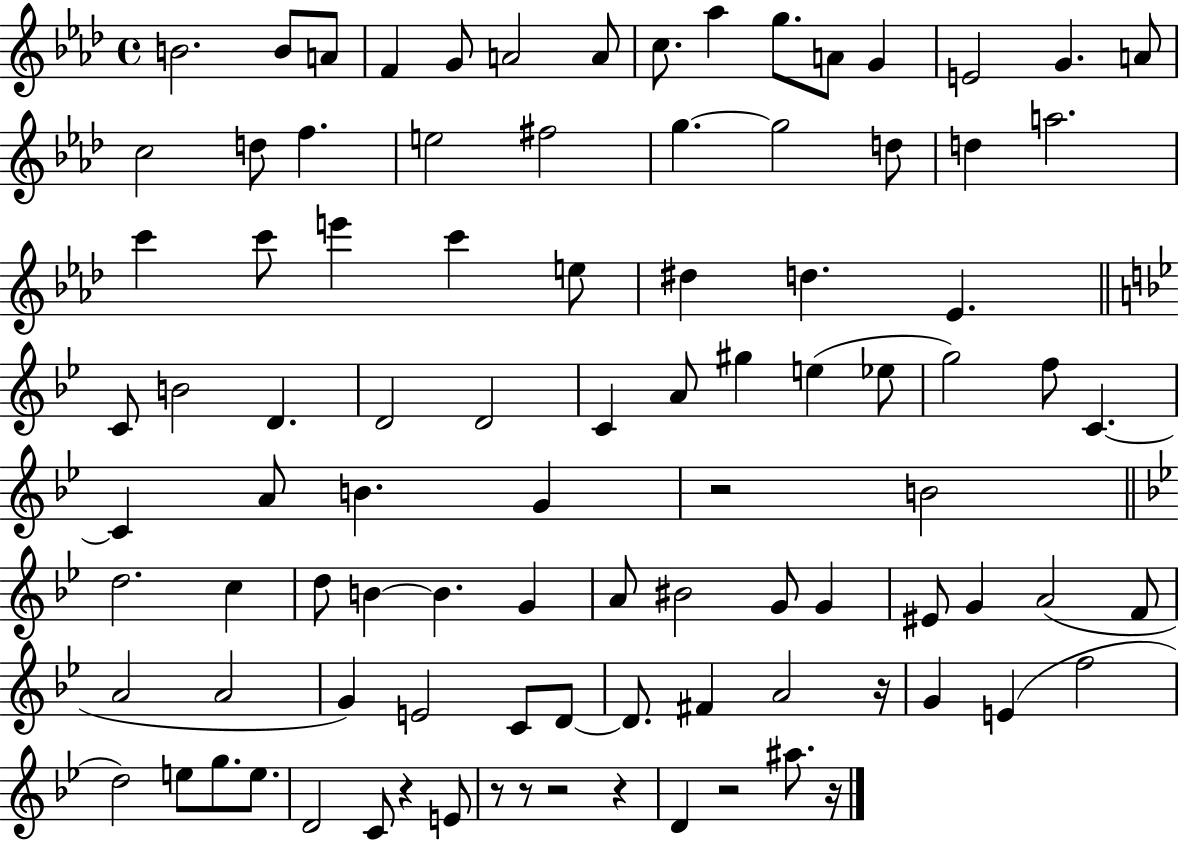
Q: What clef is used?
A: treble